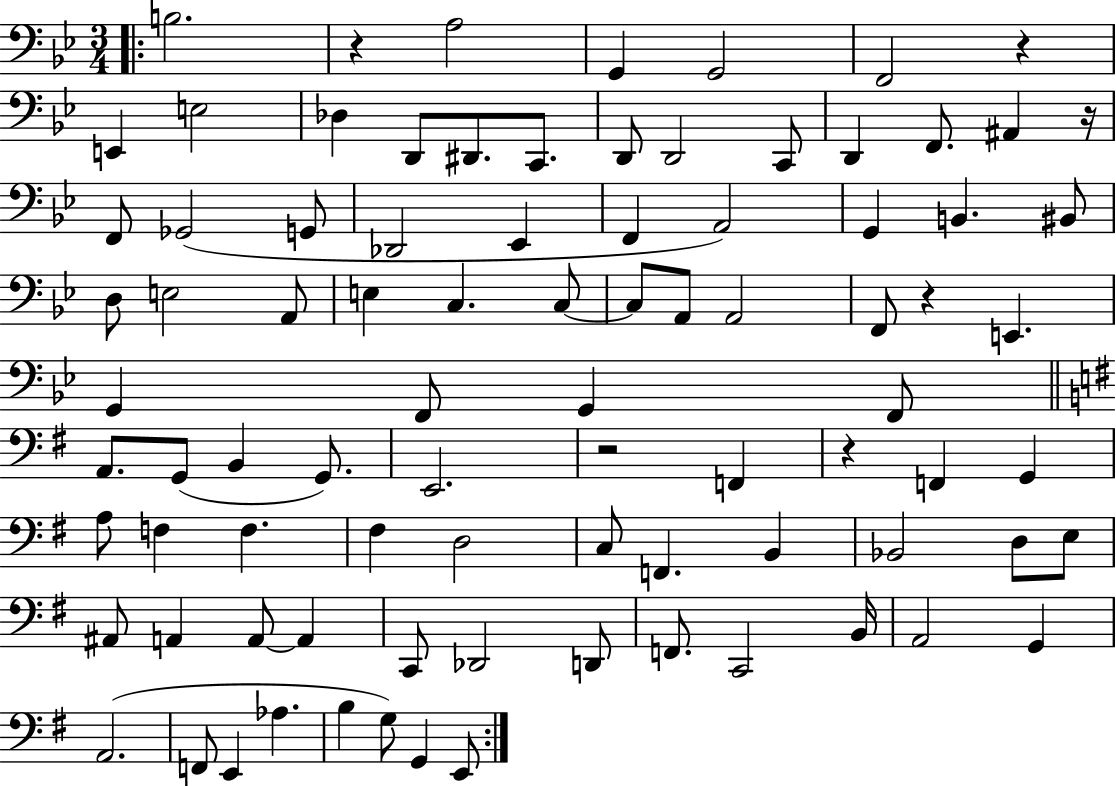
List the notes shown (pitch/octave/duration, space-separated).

B3/h. R/q A3/h G2/q G2/h F2/h R/q E2/q E3/h Db3/q D2/e D#2/e. C2/e. D2/e D2/h C2/e D2/q F2/e. A#2/q R/s F2/e Gb2/h G2/e Db2/h Eb2/q F2/q A2/h G2/q B2/q. B#2/e D3/e E3/h A2/e E3/q C3/q. C3/e C3/e A2/e A2/h F2/e R/q E2/q. G2/q F2/e G2/q F2/e A2/e. G2/e B2/q G2/e. E2/h. R/h F2/q R/q F2/q G2/q A3/e F3/q F3/q. F#3/q D3/h C3/e F2/q. B2/q Bb2/h D3/e E3/e A#2/e A2/q A2/e A2/q C2/e Db2/h D2/e F2/e. C2/h B2/s A2/h G2/q A2/h. F2/e E2/q Ab3/q. B3/q G3/e G2/q E2/e